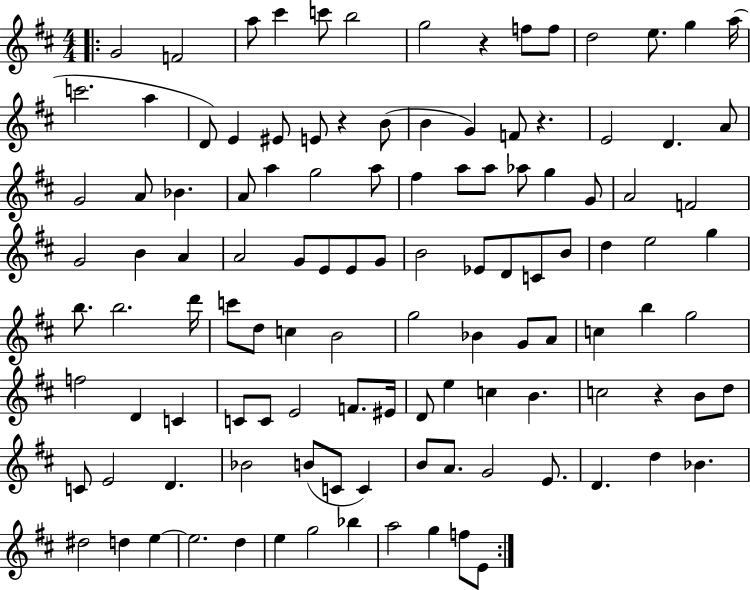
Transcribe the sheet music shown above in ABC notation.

X:1
T:
M:4/4
L:1/8
K:D
|: G4 =F4 | a c'2 =c' b4 | g4 z2 =f =f | d4 e3/2 g2 (a/2 |
=c'6 a2 | D) E2 ^E =E z2 (B | B2 G2) =F z3 | E4 D3 A |
G4 A _B3 | A a2 g4 a | f2 a a _a g2 G | A4 =F4 |
G4 B2 A2 | A4 G E E G | B4 _E D =C B | d2 e4 g2 |
b3/2 b6 d'/2 | =c' d =c2 B4 | g4 _B2 G A | =c2 b2 g4 |
=f4 D2 =C2 | =C =C E4 =F3/2 ^E/2 | D e2 =c2 B3 | =c4 z2 B d |
=C E4 D3 | _B4 (=B =C =C2) | B A3/2 G4 E3/2 | D3 d2 _B3 |
^d4 =d2 e2- | e6 d2 | e2 g4 _b2 | a4 g2 =f E :|